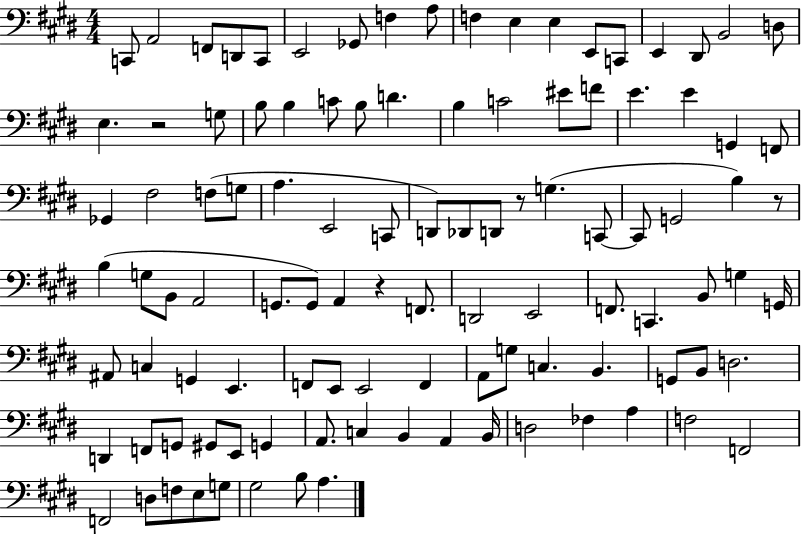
X:1
T:
M:4/4
L:1/8
K:E clef=bass
=C,, A,,4 =F,, =D,, =C,, | E,,4 _G,, =F,2 A, | =F,2 E,2 E,2 E,, =C,, | E,,2 D,, B,,4 =D, |
E,3 z4 =G, | B, B,2 =C B, =D3 | B,2 =C4 ^E =F | E3 E2 =G,,2 =F,, |
_G,,2 F,4 (=F, =G, | A,3 E,,4 =C,, | =D,,) _D,, =D,, z (=G,3 =C,,- | =C,, =G,,4 B,2) z |
(B,2 =G, B,, A,,4 | =G,,3/2 =G,,) A,,2 z2 =F,,3/2 | =D,,4 E,,4 | =F,,3/2 =C,,3 B,, =G,2 =G,,/2 |
^A,, =C,2 =G,,2 E,,3 | =F,, E,, E,,4 =F,,2 | A,, =G, =C,3 B,,3 | =G,, B,, =D,6 |
=D,,2 =F,, =G,, ^G,, E,, =G,,2 | A,,3/2 =C,2 B,,2 A,,2 B,,/2 | =D,4 _F,2 A,2 | =F,4 =F,,4 |
=F,,4 =D, =F, E, =G, | G,4 B, A,3 |]